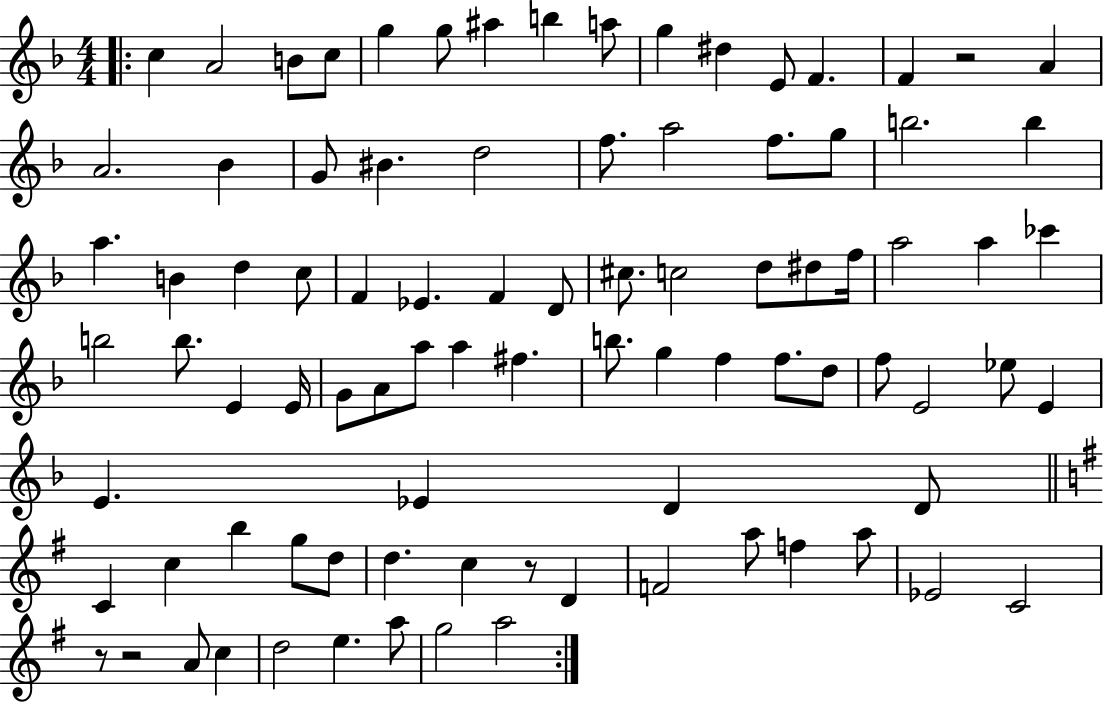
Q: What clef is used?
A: treble